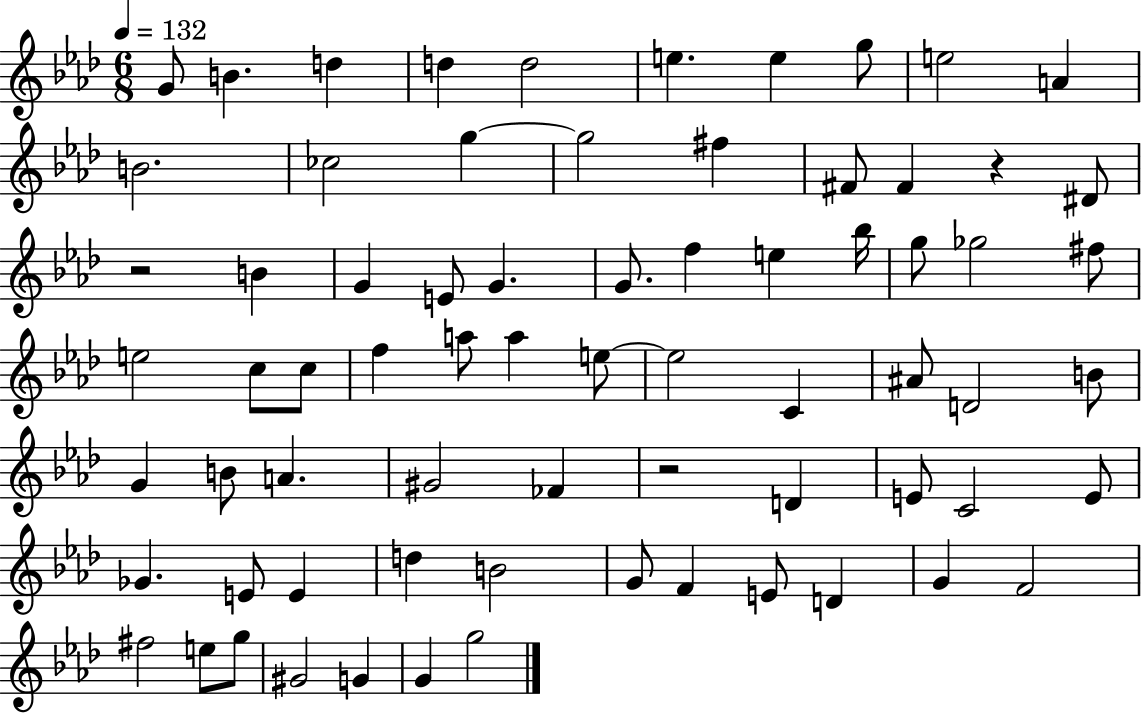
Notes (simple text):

G4/e B4/q. D5/q D5/q D5/h E5/q. E5/q G5/e E5/h A4/q B4/h. Cb5/h G5/q G5/h F#5/q F#4/e F#4/q R/q D#4/e R/h B4/q G4/q E4/e G4/q. G4/e. F5/q E5/q Bb5/s G5/e Gb5/h F#5/e E5/h C5/e C5/e F5/q A5/e A5/q E5/e E5/h C4/q A#4/e D4/h B4/e G4/q B4/e A4/q. G#4/h Fb4/q R/h D4/q E4/e C4/h E4/e Gb4/q. E4/e E4/q D5/q B4/h G4/e F4/q E4/e D4/q G4/q F4/h F#5/h E5/e G5/e G#4/h G4/q G4/q G5/h